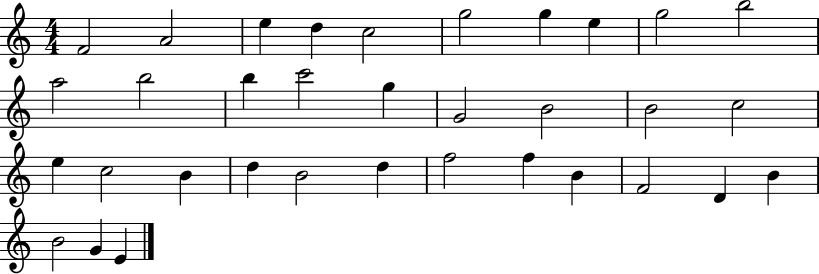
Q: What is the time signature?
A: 4/4